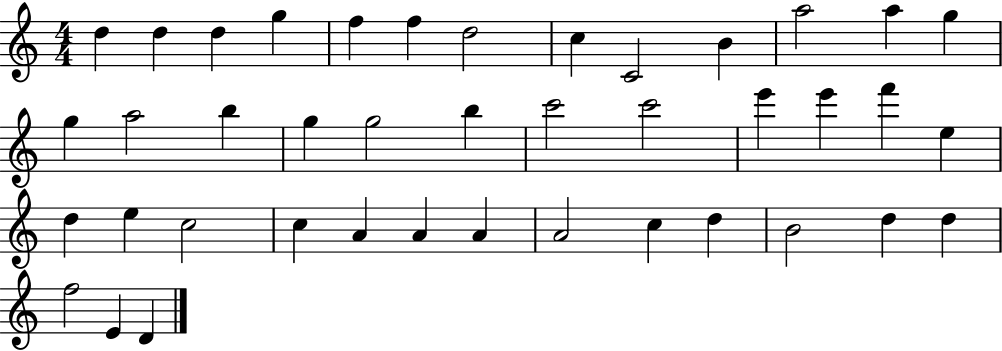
D5/q D5/q D5/q G5/q F5/q F5/q D5/h C5/q C4/h B4/q A5/h A5/q G5/q G5/q A5/h B5/q G5/q G5/h B5/q C6/h C6/h E6/q E6/q F6/q E5/q D5/q E5/q C5/h C5/q A4/q A4/q A4/q A4/h C5/q D5/q B4/h D5/q D5/q F5/h E4/q D4/q